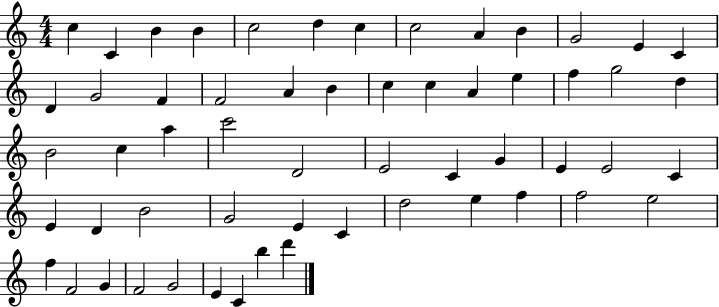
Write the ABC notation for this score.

X:1
T:
M:4/4
L:1/8
K:C
c2 C2 B2 B2 | c4 d2 c2 | c4 A2 B2 | G4 E2 C2 |
D2 G4 F2 | F4 A2 B2 | c2 c2 A2 e2 | f2 g4 d2 |
B4 c2 a2 | c'4 D4 | E4 C2 G2 | E2 E4 C2 |
E2 D2 B4 | G4 E2 C2 | d4 e2 f2 | f4 e4 |
f2 F4 G2 | F4 G4 | E2 C2 b2 d'2 |]